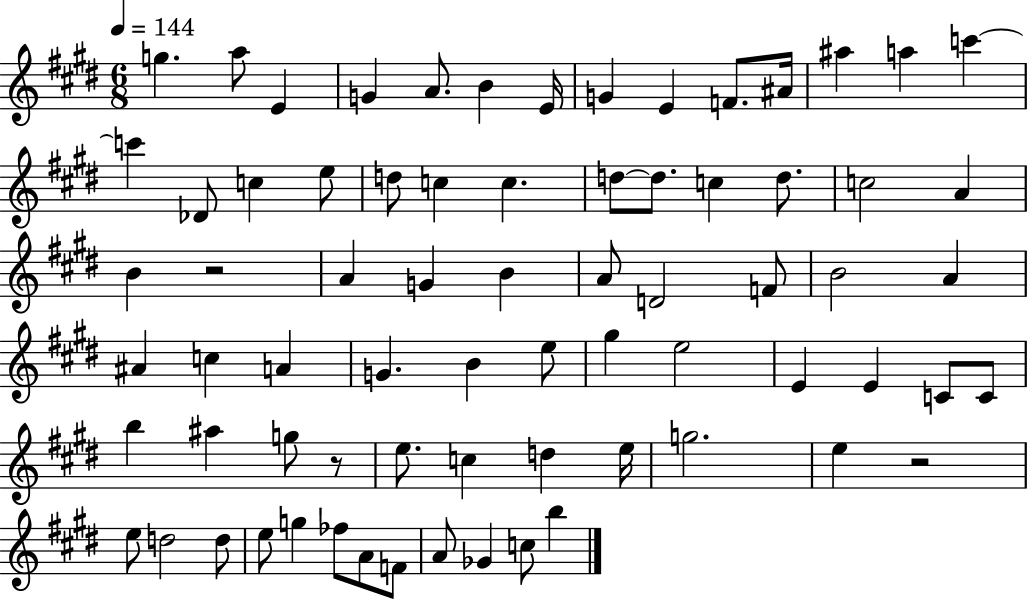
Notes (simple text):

G5/q. A5/e E4/q G4/q A4/e. B4/q E4/s G4/q E4/q F4/e. A#4/s A#5/q A5/q C6/q C6/q Db4/e C5/q E5/e D5/e C5/q C5/q. D5/e D5/e. C5/q D5/e. C5/h A4/q B4/q R/h A4/q G4/q B4/q A4/e D4/h F4/e B4/h A4/q A#4/q C5/q A4/q G4/q. B4/q E5/e G#5/q E5/h E4/q E4/q C4/e C4/e B5/q A#5/q G5/e R/e E5/e. C5/q D5/q E5/s G5/h. E5/q R/h E5/e D5/h D5/e E5/e G5/q Fb5/e A4/e F4/e A4/e Gb4/q C5/e B5/q